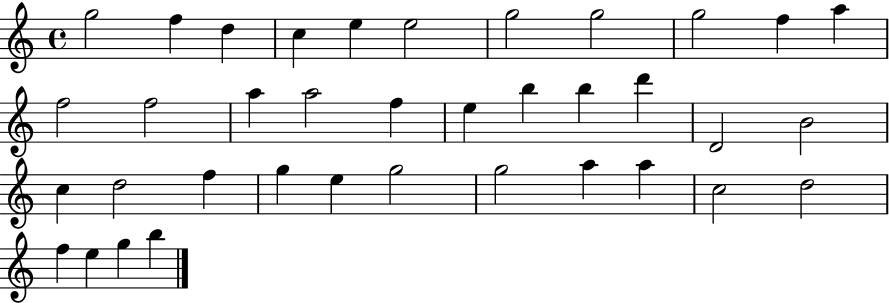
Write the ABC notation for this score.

X:1
T:
M:C
L:1/8
K:C
g4 f2 d2 | c2 e2 e4 | g4 g4 | g4 f2 a2 |
f4 f4 | a2 a4 f2 | e2 b2 b2 d'2 | D4 B4 |
c2 d4 f2 | g2 e2 g4 | g4 a2 a2 | c4 d4 |
f2 e2 g2 b2 |]